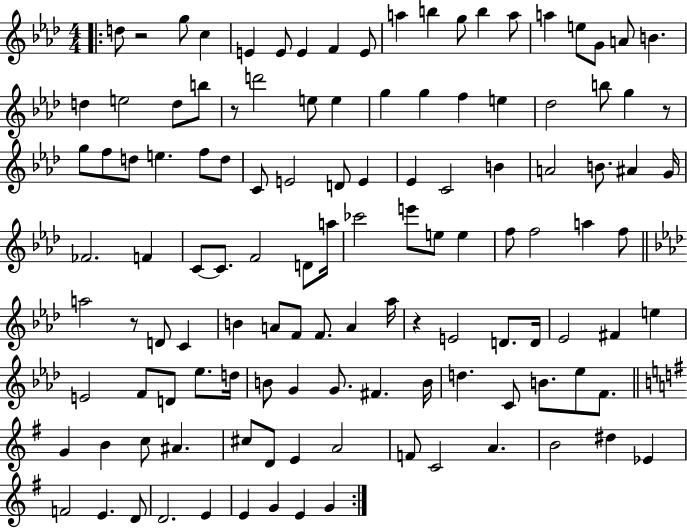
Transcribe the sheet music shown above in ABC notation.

X:1
T:
M:4/4
L:1/8
K:Ab
|: =d z4 g c2 | =E2 =E =E2 F2 =E | =a2 =b2 g =b2 =a | =a2 =e G =A =B3 |
=d2 =e4 =d =b | z =d'4 =e =e2 | g2 g2 f2 =e2 | d4 =b g2 z |
g f =d =e3 f =d | C =E4 =D =E2 | E2 C4 =B2 | =A4 =B3/2 ^A2 G/2 |
_F6 =F2 | C- C3/2 F4 =D =a/2 | _c'4 =e' =e =e2 | f f4 =a2 f ||
K:Fm
=a4 z =D C2 | =B2 =A F F3/2 =A2 _a/2 | z2 =E4 =D3/2 =D/2 | E4 ^F2 =e2 |
=E4 F =D _e3/2 =d/2 | =B G2 G3/2 ^F3 =B/2 | =d3 C =B3/2 e F3/2 ||
K:G
G2 B2 c ^A3 | ^c D E2 A4 | =F C4 A3 | B4 ^d2 _E2 |
=F4 E3 D | D6 E2 | E2 G2 E2 G2 :|